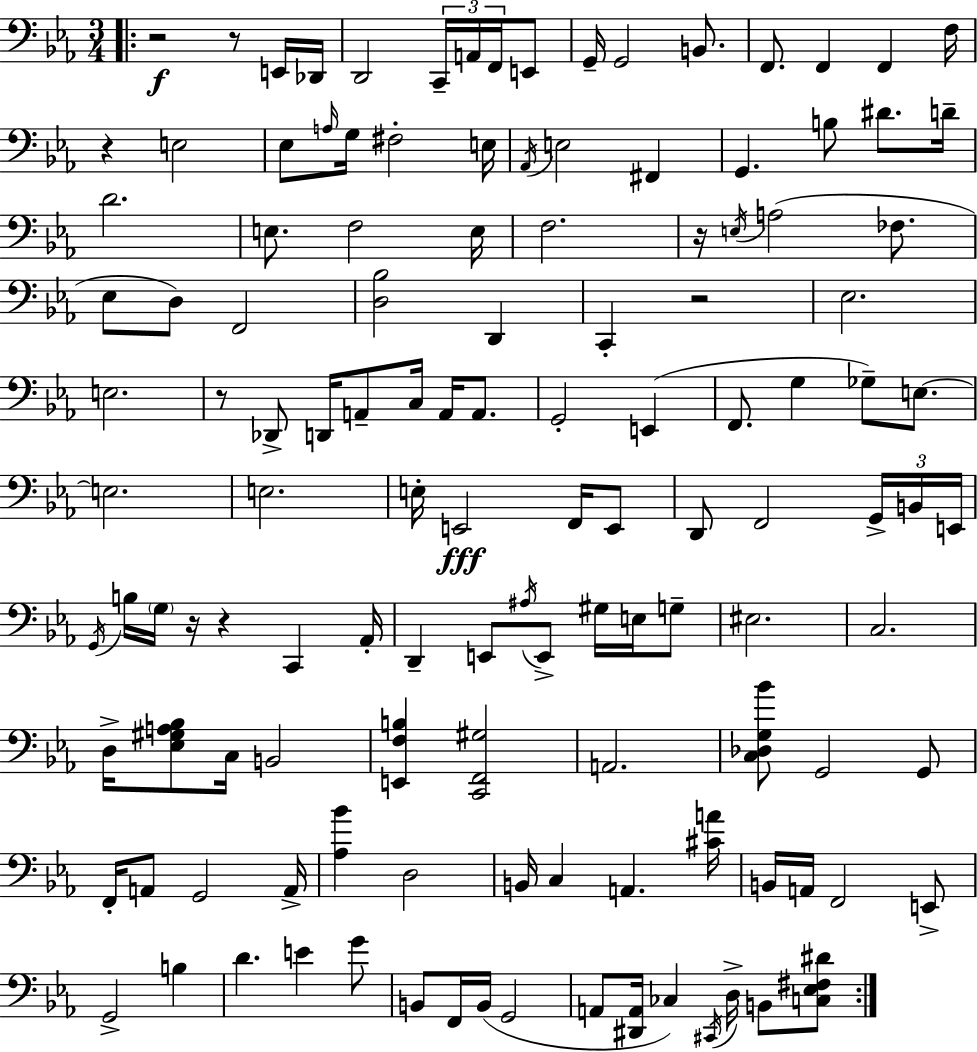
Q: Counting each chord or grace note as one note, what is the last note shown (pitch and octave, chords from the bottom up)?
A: [C3,Eb3,F#3,D#4]